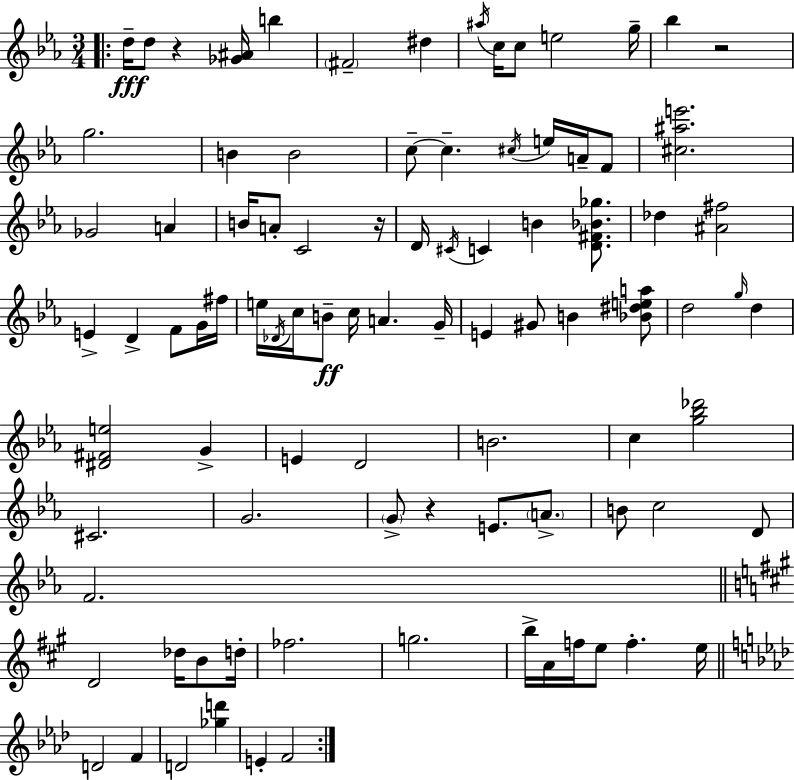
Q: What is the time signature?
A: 3/4